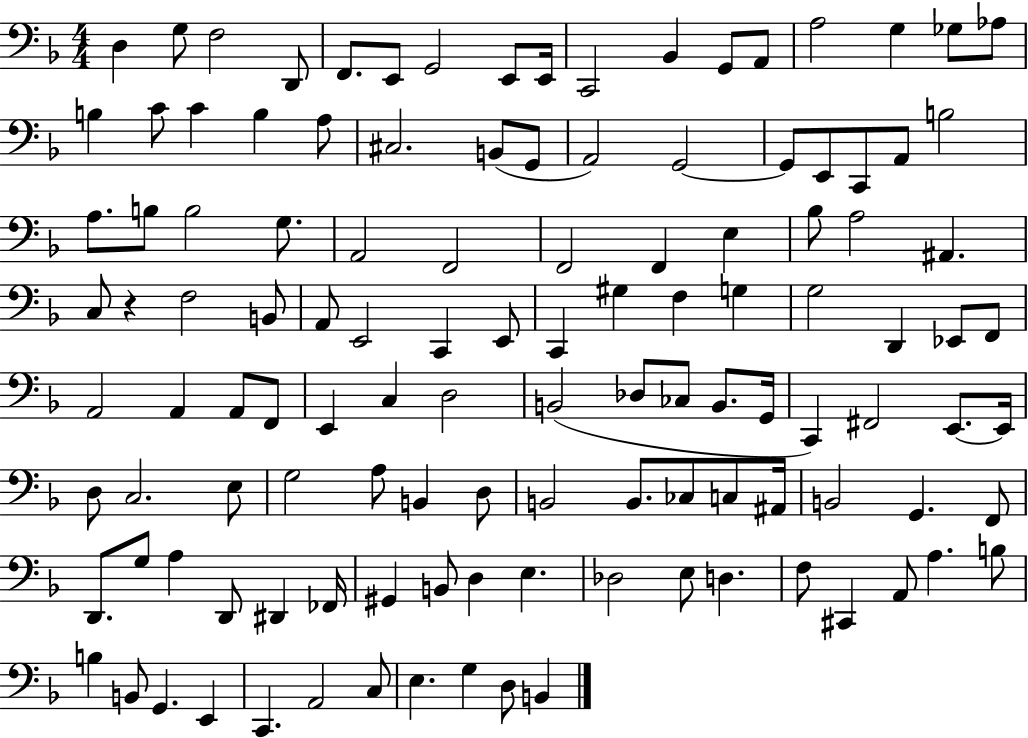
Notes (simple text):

D3/q G3/e F3/h D2/e F2/e. E2/e G2/h E2/e E2/s C2/h Bb2/q G2/e A2/e A3/h G3/q Gb3/e Ab3/e B3/q C4/e C4/q B3/q A3/e C#3/h. B2/e G2/e A2/h G2/h G2/e E2/e C2/e A2/e B3/h A3/e. B3/e B3/h G3/e. A2/h F2/h F2/h F2/q E3/q Bb3/e A3/h A#2/q. C3/e R/q F3/h B2/e A2/e E2/h C2/q E2/e C2/q G#3/q F3/q G3/q G3/h D2/q Eb2/e F2/e A2/h A2/q A2/e F2/e E2/q C3/q D3/h B2/h Db3/e Cb3/e B2/e. G2/s C2/q F#2/h E2/e. E2/s D3/e C3/h. E3/e G3/h A3/e B2/q D3/e B2/h B2/e. Cb3/e C3/e A#2/s B2/h G2/q. F2/e D2/e. G3/e A3/q D2/e D#2/q Fb2/s G#2/q B2/e D3/q E3/q. Db3/h E3/e D3/q. F3/e C#2/q A2/e A3/q. B3/e B3/q B2/e G2/q. E2/q C2/q. A2/h C3/e E3/q. G3/q D3/e B2/q